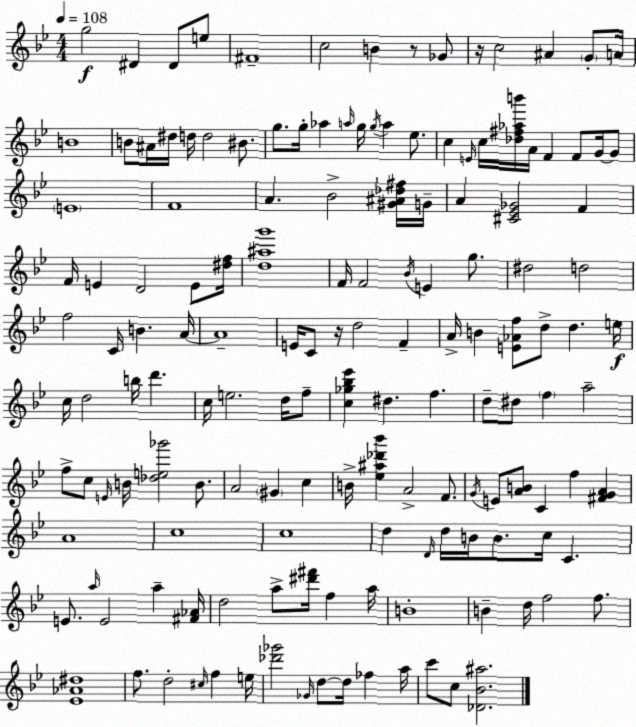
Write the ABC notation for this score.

X:1
T:
M:4/4
L:1/8
Q:1/4=108
K:Bb
!f!g4 ^D2 ^D =e | !tenuto!^F8 | c4 =B2 z _G | z/2 c4 ^A2 .G =A/2 |
=B8 | =B ^A/2 ^d/2 =d/2 =d4 ^B3/2 | g3/2 .g/2 _a2 {=a/2} g/2 {/g/2} =a2 e3/2 | c2 {=E/2} c/2 [_d^f_a=b']/2 =A/2 =F2 =F G/2- G |
=E8 | F8 | A3 !accent!B4 [^G^A_d^f]/2 !tenuto!=G/2 | A2 [^CE_G]4 F2 |
F/2 =E2 D4 =E [^df]/2 | [d^ag']8 | F/2 F4 {/B/2} =E2 g3/2 | ^d4 =d4 |
f4 C/2 =B3 A/2- | !tenuto!A8 | =E/2 C z/2 d4 !tenuto!F2 | !accent!A/2 =B2 [=E_Af] !accent!d d3 !f!=e/2 |
c/2 d4 =b/2 d'3 | c/2 =e6 d/2 !tenuto!f | [c_gbe']2 ^d3 f3 | !tenuto!d ^d f2 !tenuto!a4 |
!accent!f c {=E/2} =B/2 [_d=e_g']4 =B3/2 | A4 ^G2 c2 | !accent!=B/2 [e^a_d'_b']2 !accent!=A4 F3/2 | {/G/2} =E [A=B] C2 f2 [^FGA]2 |
A8 | c8 | c8 | d2 {D/2} d/2 =B/2 =B3/2 c/2 C3 |
=E3/2 {a/2} =E4 !tenuto!a2 [^F_A]/2 | d4 !accent!a [^d'^f']/2 =f2 a/2 | .=B8 | !tenuto!=B2 d/2 f4 f3/2 |
[E_A^d]8 | f3/2 .d4 {^c/2} f2 =e/2 | [_d'_g']4 {_G/2} =d- =d/2 _f2 a/2 | c' c [_DB^a]6 |]